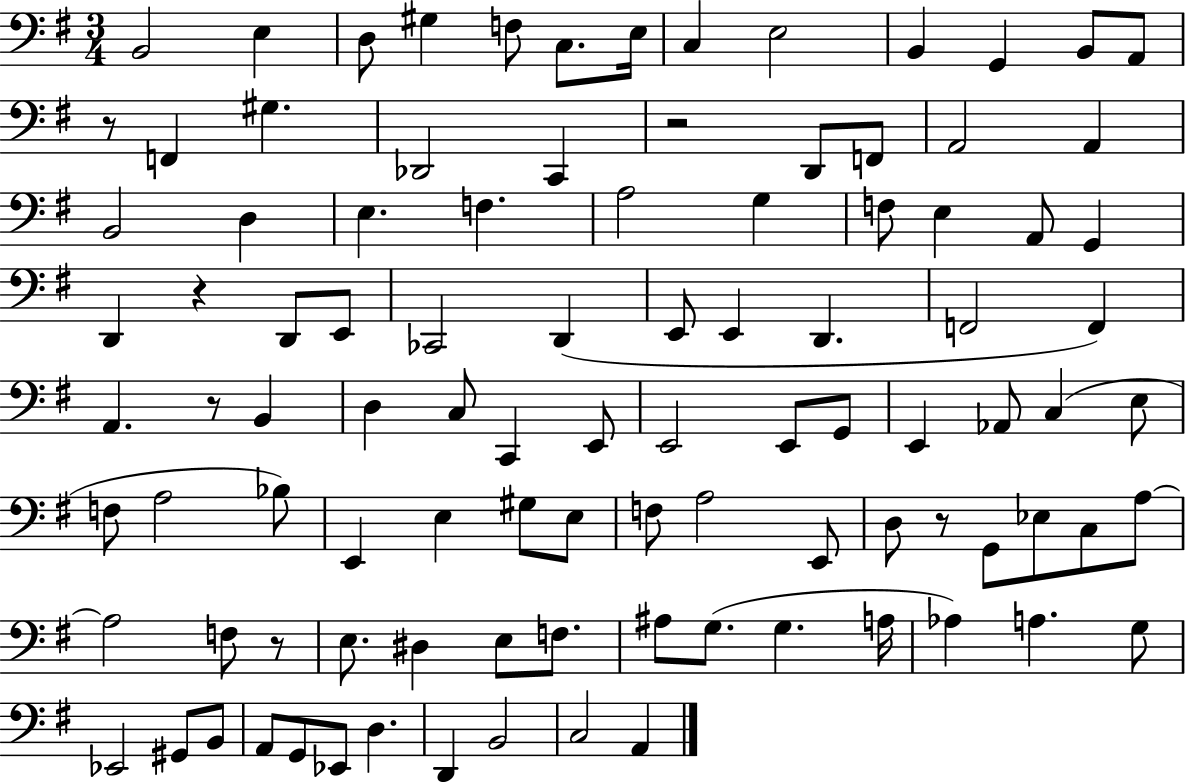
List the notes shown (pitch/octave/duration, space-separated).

B2/h E3/q D3/e G#3/q F3/e C3/e. E3/s C3/q E3/h B2/q G2/q B2/e A2/e R/e F2/q G#3/q. Db2/h C2/q R/h D2/e F2/e A2/h A2/q B2/h D3/q E3/q. F3/q. A3/h G3/q F3/e E3/q A2/e G2/q D2/q R/q D2/e E2/e Cb2/h D2/q E2/e E2/q D2/q. F2/h F2/q A2/q. R/e B2/q D3/q C3/e C2/q E2/e E2/h E2/e G2/e E2/q Ab2/e C3/q E3/e F3/e A3/h Bb3/e E2/q E3/q G#3/e E3/e F3/e A3/h E2/e D3/e R/e G2/e Eb3/e C3/e A3/e A3/h F3/e R/e E3/e. D#3/q E3/e F3/e. A#3/e G3/e. G3/q. A3/s Ab3/q A3/q. G3/e Eb2/h G#2/e B2/e A2/e G2/e Eb2/e D3/q. D2/q B2/h C3/h A2/q